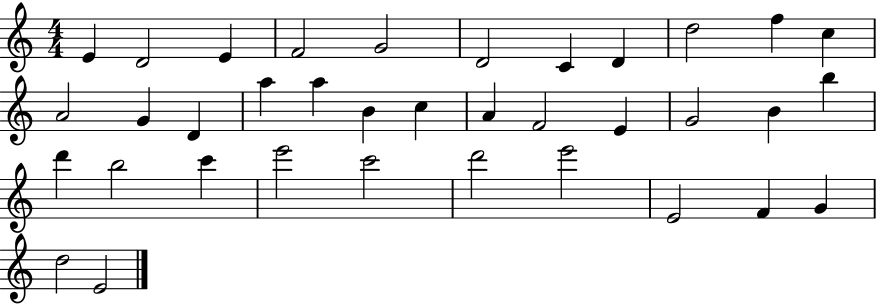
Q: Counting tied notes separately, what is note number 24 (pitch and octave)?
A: B5